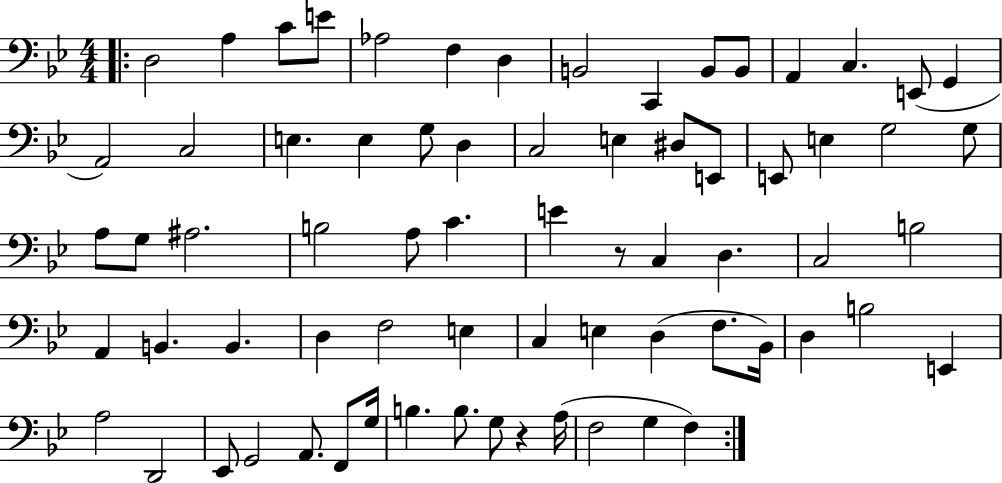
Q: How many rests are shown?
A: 2